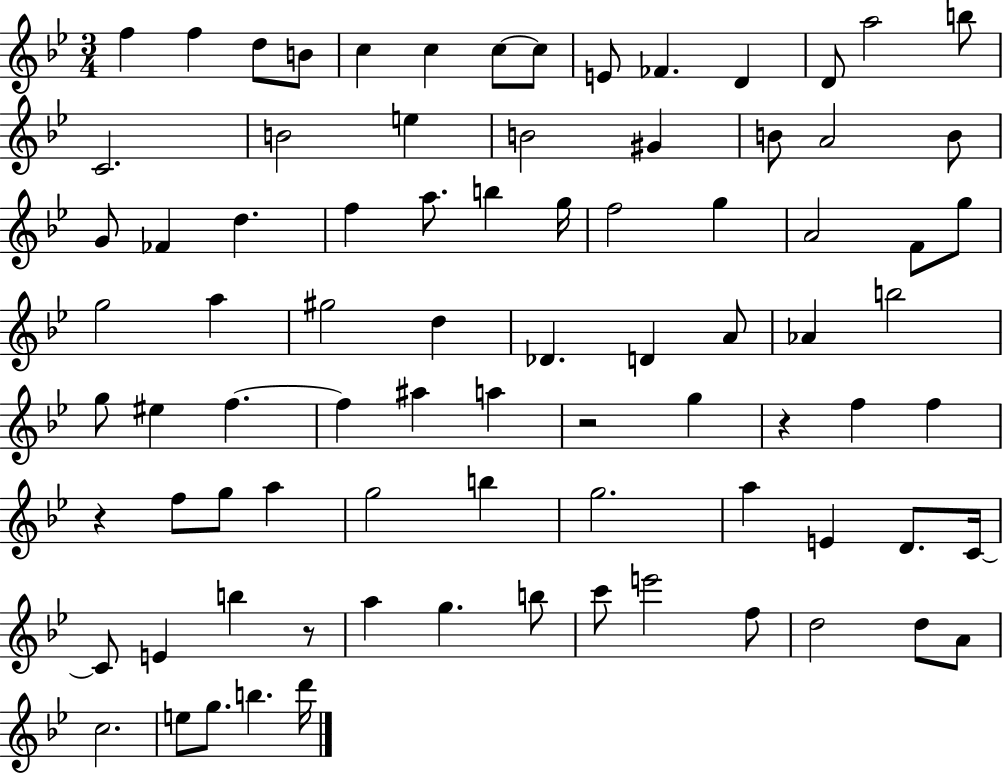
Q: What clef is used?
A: treble